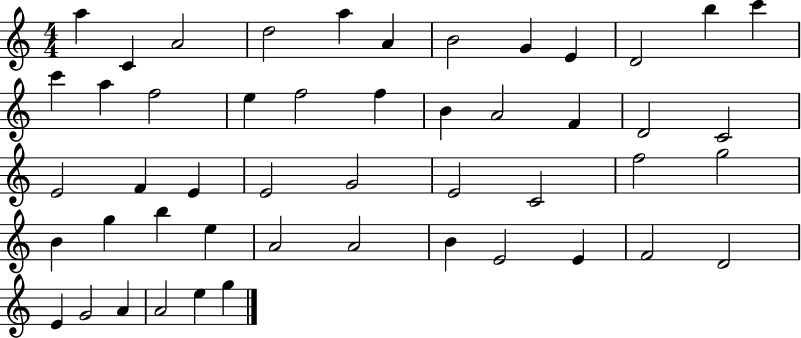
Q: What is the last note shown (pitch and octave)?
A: G5